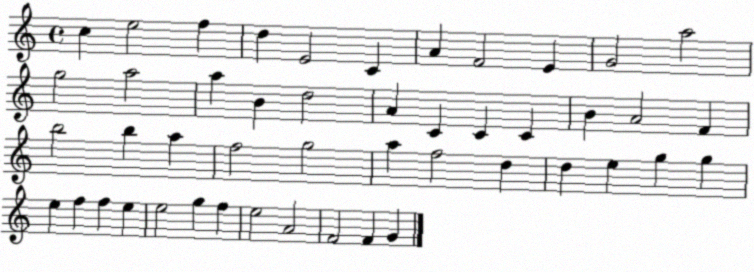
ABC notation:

X:1
T:
M:C
L:1/8
K:C
c2 e4 f2 | d2 E4 C2 | A2 F4 E2 | G4 a4 |
g4 a4 | a2 B2 d4 | A2 C2 C2 C2 | B2 A4 F2 |
b4 b2 a2 | f4 g4 | a2 f4 d2 | d2 e2 g2 g2 |
e2 f2 f2 e2 | e4 g2 f2 | e4 A4 | F4 F2 G2 |]